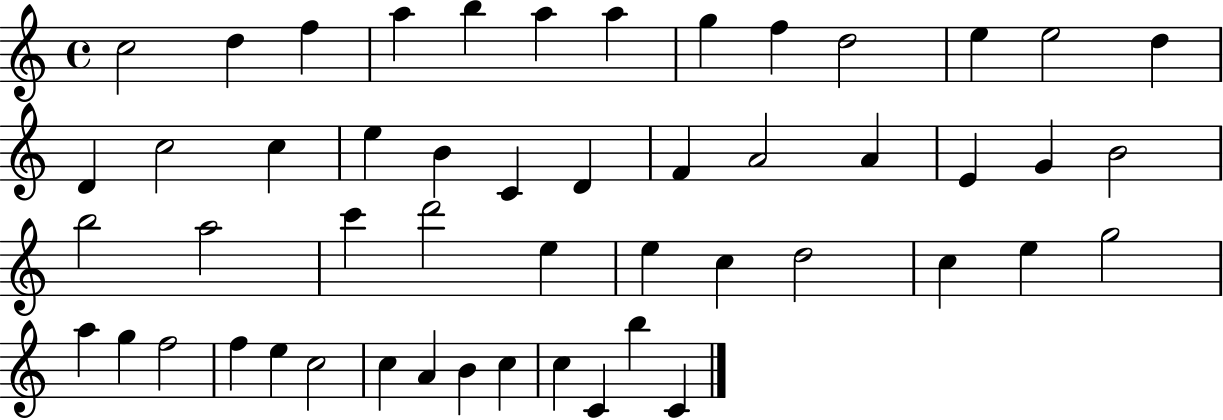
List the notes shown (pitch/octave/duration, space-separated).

C5/h D5/q F5/q A5/q B5/q A5/q A5/q G5/q F5/q D5/h E5/q E5/h D5/q D4/q C5/h C5/q E5/q B4/q C4/q D4/q F4/q A4/h A4/q E4/q G4/q B4/h B5/h A5/h C6/q D6/h E5/q E5/q C5/q D5/h C5/q E5/q G5/h A5/q G5/q F5/h F5/q E5/q C5/h C5/q A4/q B4/q C5/q C5/q C4/q B5/q C4/q